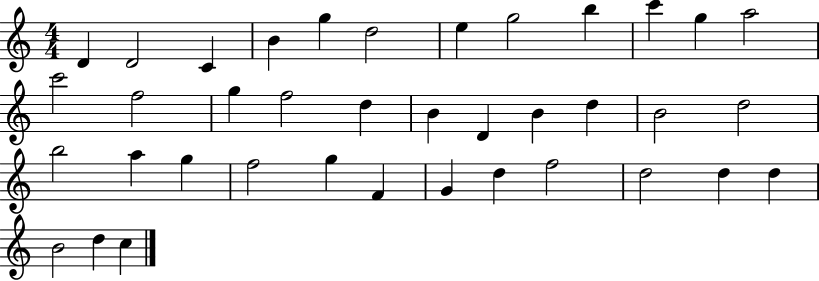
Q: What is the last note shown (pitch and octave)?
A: C5